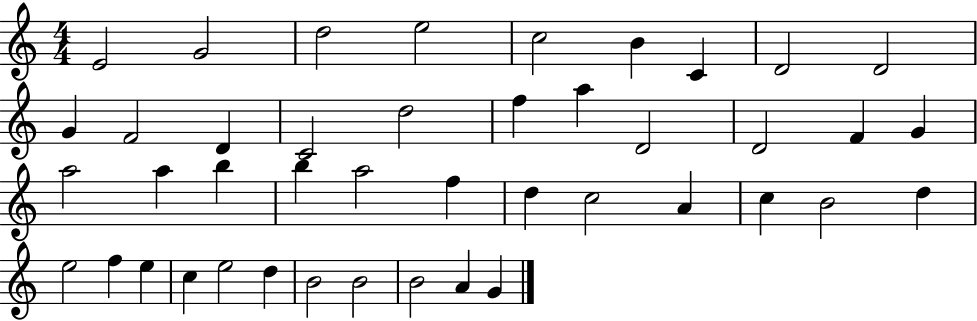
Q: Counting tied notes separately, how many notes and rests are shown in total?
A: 43